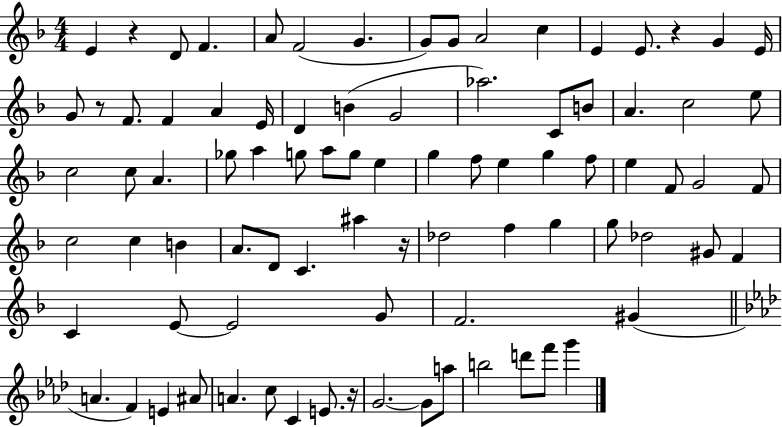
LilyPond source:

{
  \clef treble
  \numericTimeSignature
  \time 4/4
  \key f \major
  e'4 r4 d'8 f'4. | a'8 f'2( g'4. | g'8) g'8 a'2 c''4 | e'4 e'8. r4 g'4 e'16 | \break g'8 r8 f'8. f'4 a'4 e'16 | d'4 b'4( g'2 | aes''2.) c'8 b'8 | a'4. c''2 e''8 | \break c''2 c''8 a'4. | ges''8 a''4 g''8 a''8 g''8 e''4 | g''4 f''8 e''4 g''4 f''8 | e''4 f'8 g'2 f'8 | \break c''2 c''4 b'4 | a'8. d'8 c'4. ais''4 r16 | des''2 f''4 g''4 | g''8 des''2 gis'8 f'4 | \break c'4 e'8~ e'2 g'8 | f'2. gis'4( | \bar "||" \break \key f \minor a'4. f'4) e'4 ais'8 | a'4. c''8 c'4 e'8. r16 | g'2.~ g'8 a''8 | b''2 d'''8 f'''8 g'''4 | \break \bar "|."
}